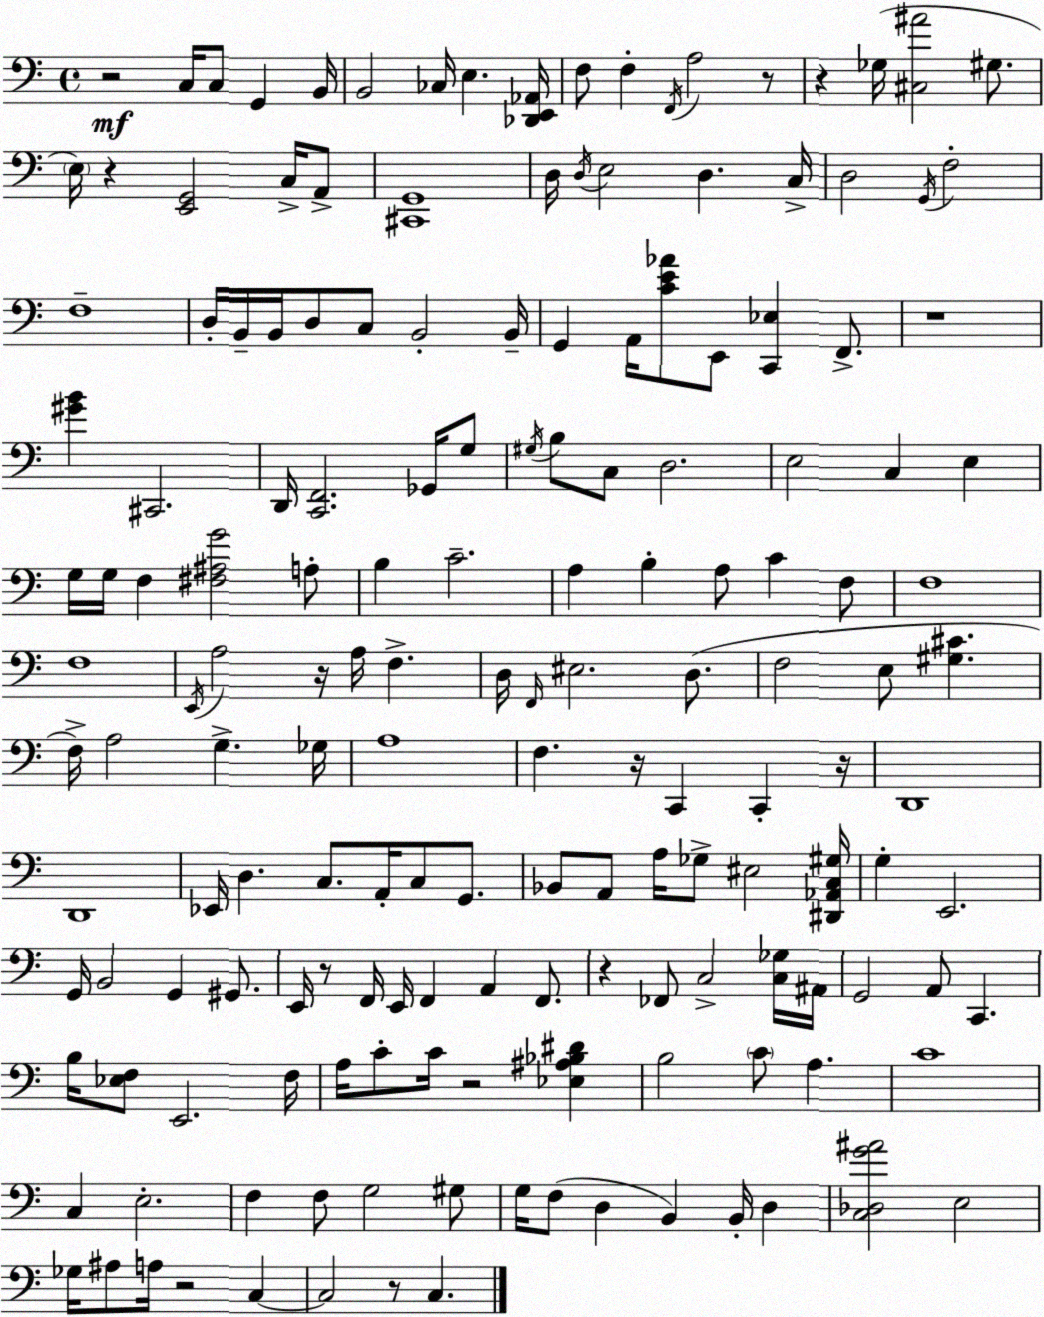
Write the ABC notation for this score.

X:1
T:
M:C
L:1/8
K:Am clef=bass
!mf!z4 C,/2 C, G,,2 B,,/2 | B,,4 _C,/2 E,3 [_D,,E,,_A,,]/2 | F, .F,2 {/F,,/2} A,4 z | z2 (_G,/2 [^C,^A]4 ^G,3/2 |
E,/2) z2 [E,,G,,]4 !accent!C,/2 !accent!A,, | [^C,,G,,]8 | D,/2 {/D,/2} E,4 D,3 !accent!C,/2 | D,4 {/G,,/2} .F,4 |
!tenuto!F,8 | .D,/2 !tenuto!B,,/2 B,,/2 D, C, .B,,4 !tenuto!B,,/2 | G,,2 A,,/2 [CE_A] E,, [C,,_E,]2 !accent!F,,3/2 | z8 |
[^GB]2 ^C,,6 | D,,/2 [C,,F,,]6 _G,,/2 =G, | {/^G,/2} B, C, D,6 | E,4 C,2 E,2 |
G,/2 G,/2 F,2 [^F,^A,G]4 .=A, | B,2 !tenuto!C6 | A,2 .B,2 A, C2 F, | F,8 |
F,8 | {/E,,/2} A,4 z/2 A,/2 !accent!F,3 | D,/2 {F,,/2} ^E,6 (D,3/2 | F,4 E, [^G,^C]3 |
!accent!F,/2) A,4 !accent!G,3 _G,/2 | A,8 | F,3 z/2 C,,2 .C,,2 z/2 | D,,8 |
D,,8 | _E,,/2 D,3 C,3/2 .A,,/2 C, G,,3/2 | _B,, A,, A,/2 !accent!_G, ^E,4 [^D,,_A,,C,^G,]/2 | .G,2 E,,6 |
G,,/2 B,,4 G,,2 ^G,,3/2 | E,,/2 z F,,/2 E,,/2 F,,2 A,,2 F,,3/2 | z2 _F,, !accent!C,4 [C,_G,]/2 ^A,,/2 | G,,4 A,, C,,3 |
B,/2 [_E,F,] =E,,6 F,/2 | A,/2 .C C/2 z4 [_E,^A,_B,^D]2 | B,4 C A,3 | C8 |
C,2 .E,6 | F,2 F, G,4 ^G, | G,/2 (F, D,2 B,,2) .B,,/2 D,2 | [C,_D,G^A]4 E,4 |
_G,/2 ^A, =A,/2 z4 C,2- | C,4 z C,3 |]